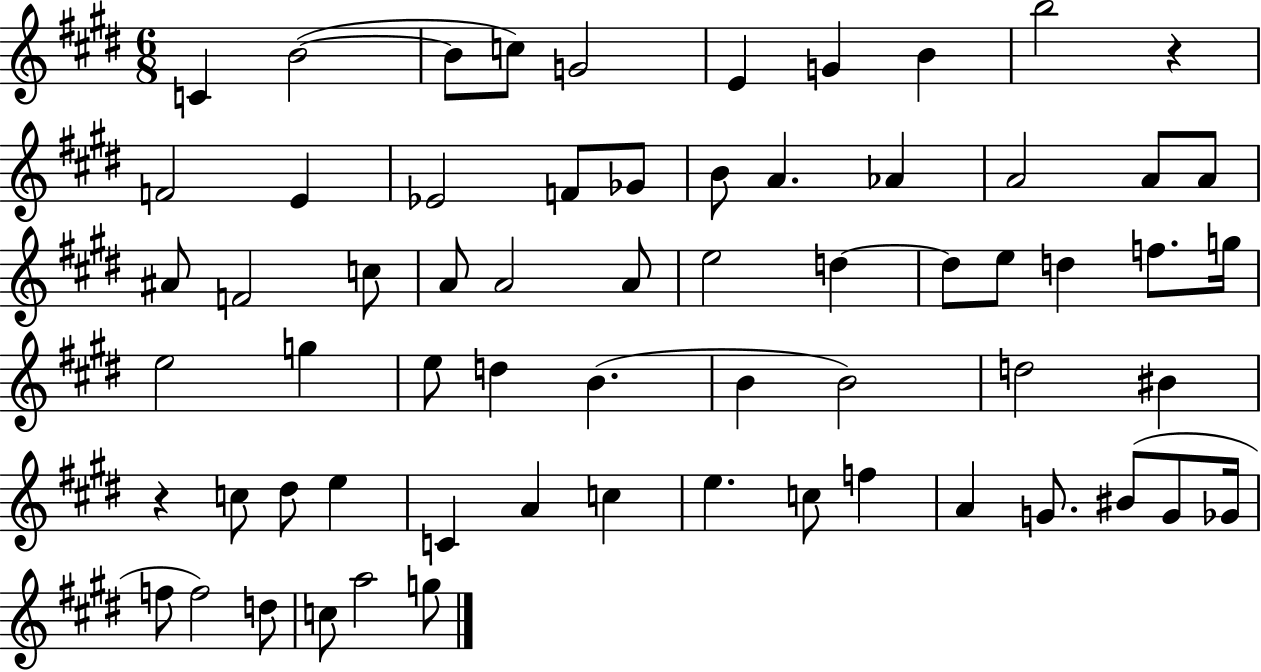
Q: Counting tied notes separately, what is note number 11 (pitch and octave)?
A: E4